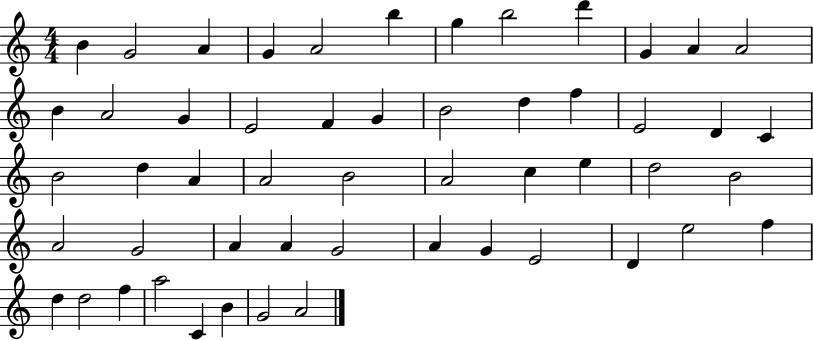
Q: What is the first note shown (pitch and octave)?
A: B4